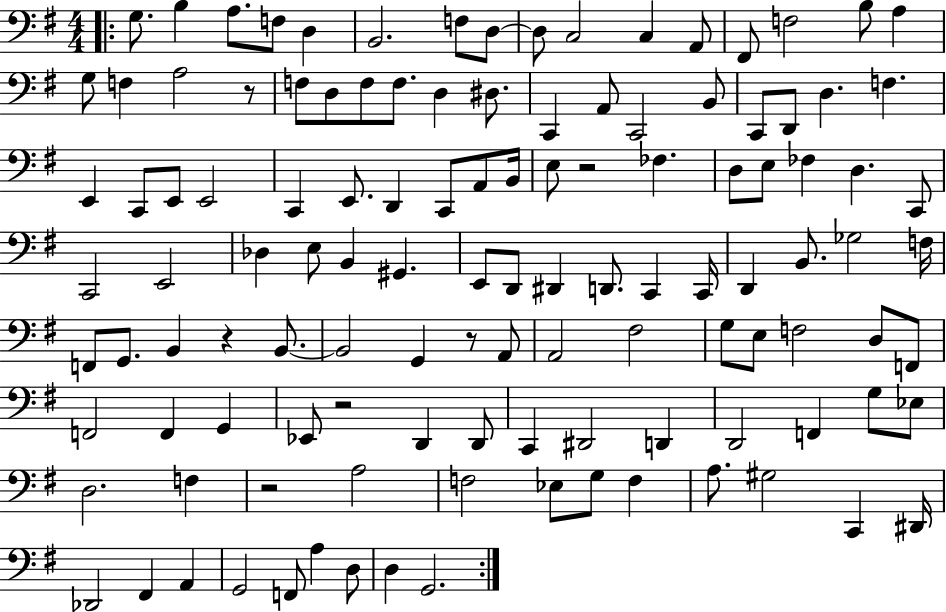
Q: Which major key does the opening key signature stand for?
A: G major